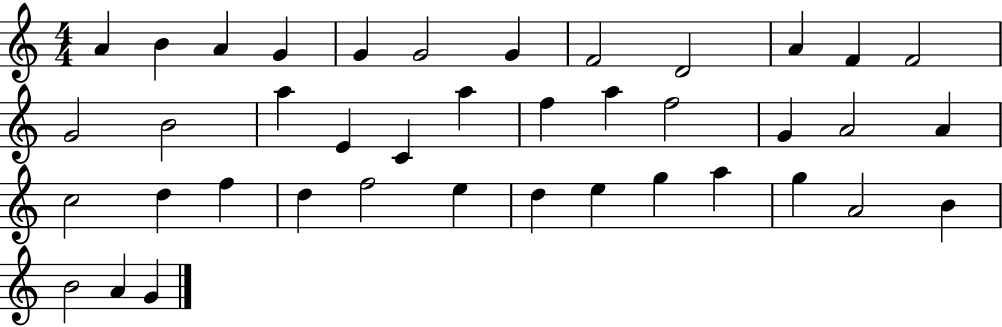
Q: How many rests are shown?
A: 0